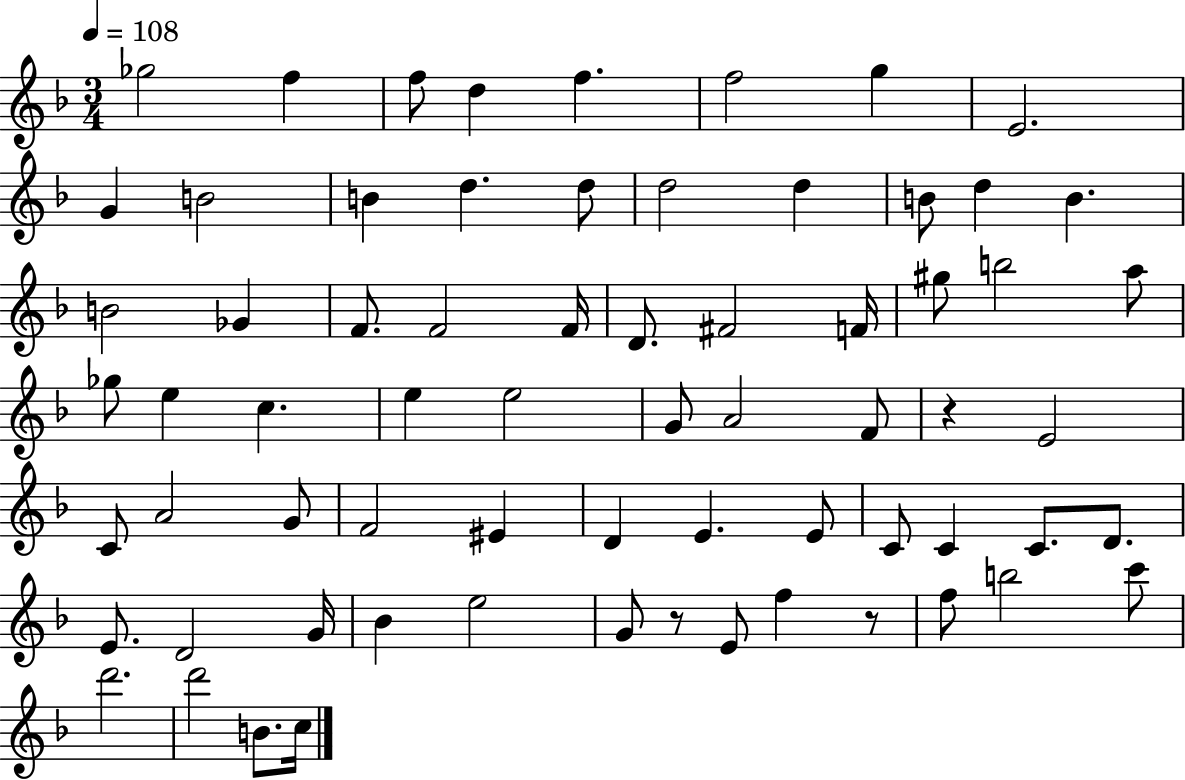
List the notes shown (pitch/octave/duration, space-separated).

Gb5/h F5/q F5/e D5/q F5/q. F5/h G5/q E4/h. G4/q B4/h B4/q D5/q. D5/e D5/h D5/q B4/e D5/q B4/q. B4/h Gb4/q F4/e. F4/h F4/s D4/e. F#4/h F4/s G#5/e B5/h A5/e Gb5/e E5/q C5/q. E5/q E5/h G4/e A4/h F4/e R/q E4/h C4/e A4/h G4/e F4/h E#4/q D4/q E4/q. E4/e C4/e C4/q C4/e. D4/e. E4/e. D4/h G4/s Bb4/q E5/h G4/e R/e E4/e F5/q R/e F5/e B5/h C6/e D6/h. D6/h B4/e. C5/s